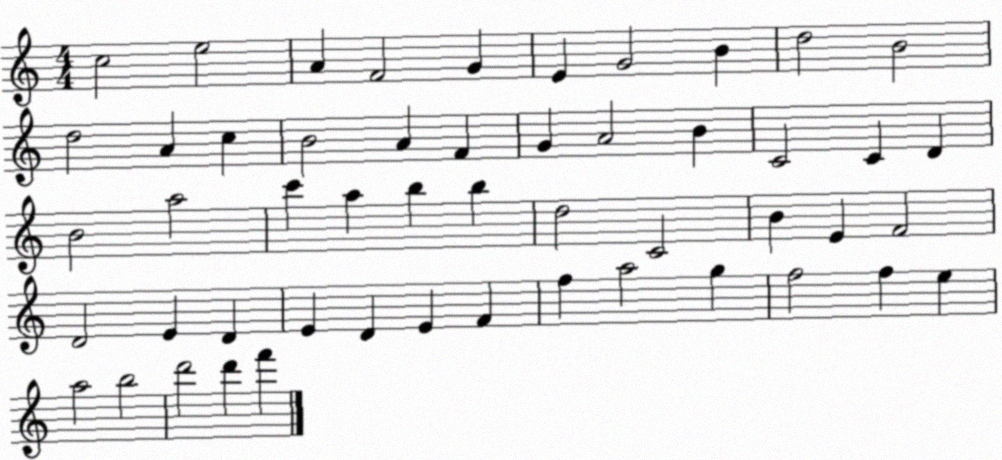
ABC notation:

X:1
T:
M:4/4
L:1/8
K:C
c4 e4 | A2 F4 G2 | E2 G4 B2 | d4 B4 |
d4 A2 c2 | B4 A2 F2 | G2 A4 B2 | C4 C2 D2 |
B4 a4 | c'2 a2 b2 b2 | d4 C4 | B2 E2 F4 |
D4 E2 D2 | E2 D2 E2 F2 | f2 a4 g2 | f4 f2 e2 |
a4 b4 | d'4 d'2 f'2 |]